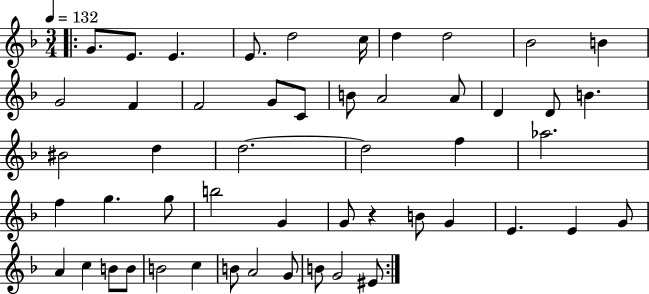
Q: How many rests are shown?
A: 1